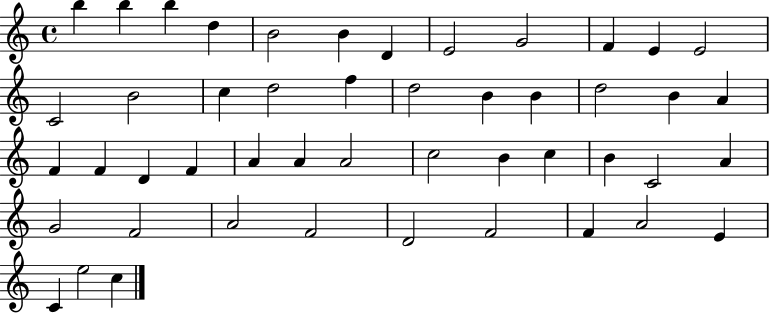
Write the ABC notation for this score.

X:1
T:
M:C
L:1/8
K:C
b2 b2 b2 d2 | B4 B2 D2 | E4 G4 | F2 E2 E4 |
C4 B4 | c2 d4 f2 | d4 B2 B2 | d4 B2 A2 |
F2 F2 D2 F2 | A2 A2 A4 | c4 B2 c2 | B2 C4 A2 |
G4 F4 | A4 F4 | D4 F4 | F2 A4 E2 |
C2 e4 c2 |]